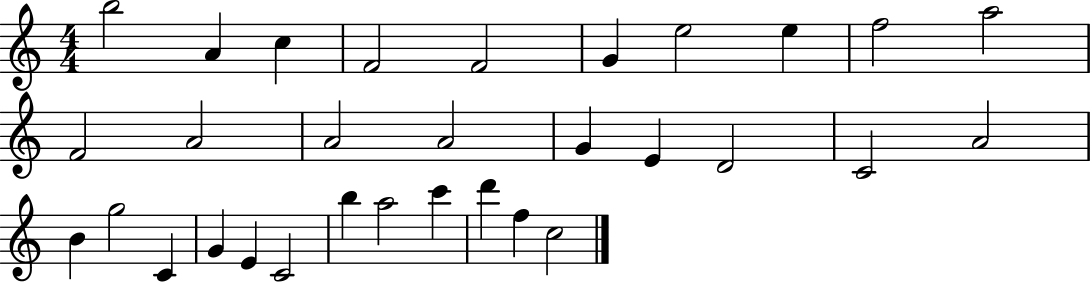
B5/h A4/q C5/q F4/h F4/h G4/q E5/h E5/q F5/h A5/h F4/h A4/h A4/h A4/h G4/q E4/q D4/h C4/h A4/h B4/q G5/h C4/q G4/q E4/q C4/h B5/q A5/h C6/q D6/q F5/q C5/h